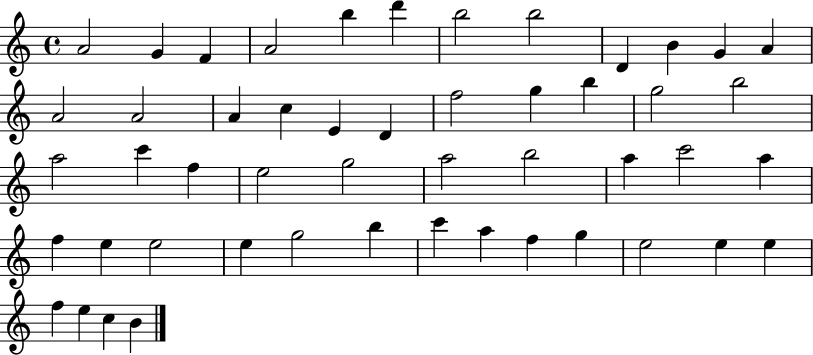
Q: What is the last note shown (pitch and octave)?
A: B4